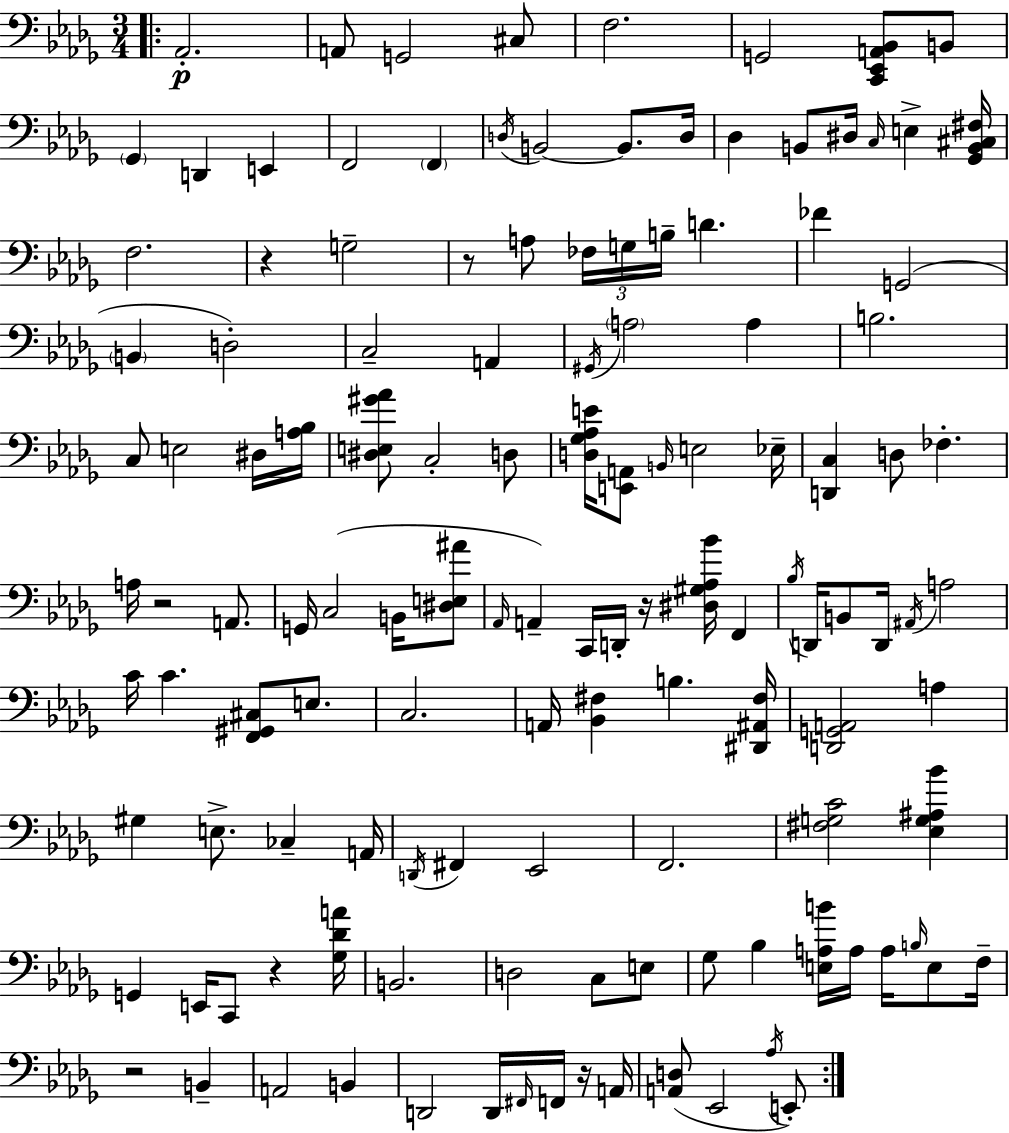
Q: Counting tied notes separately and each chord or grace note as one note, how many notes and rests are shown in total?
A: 129